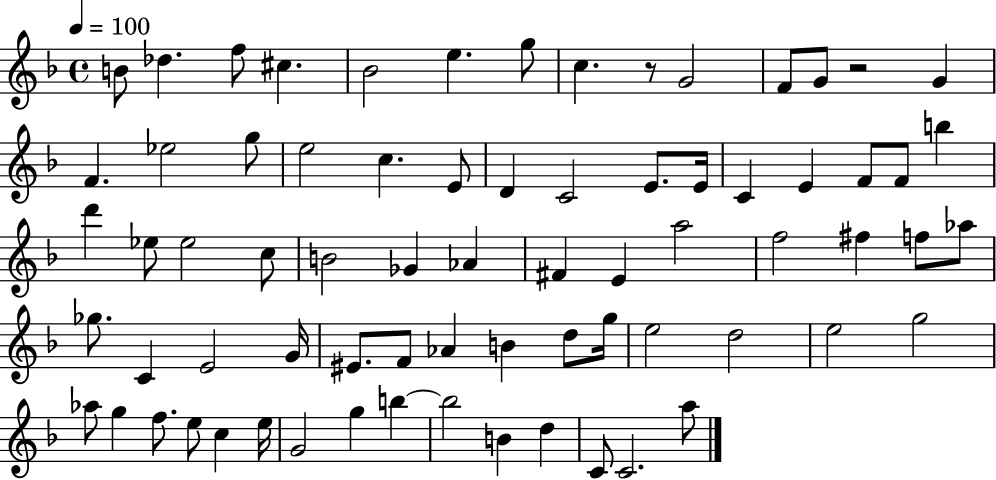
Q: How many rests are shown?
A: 2